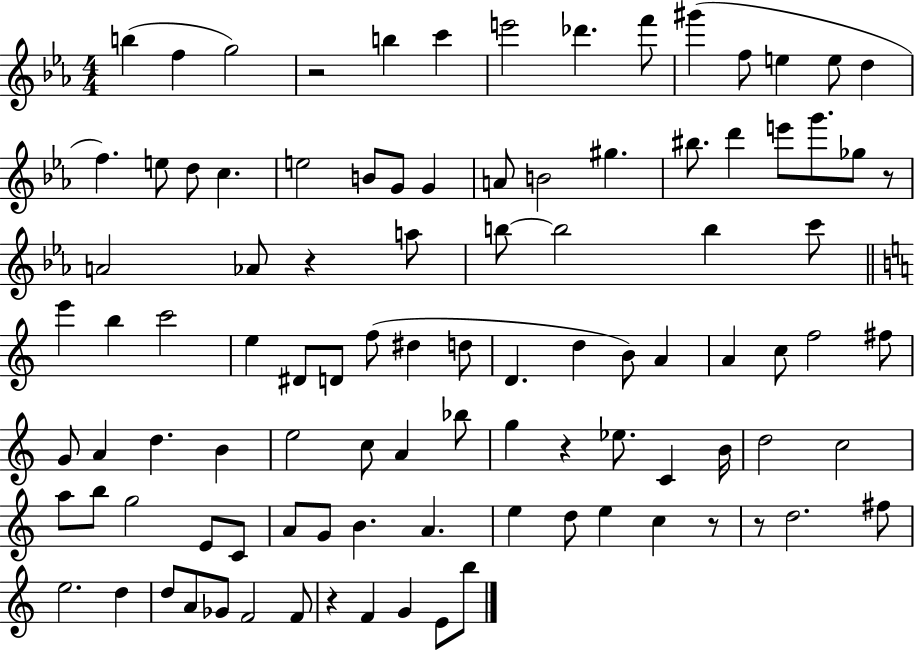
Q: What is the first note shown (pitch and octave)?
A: B5